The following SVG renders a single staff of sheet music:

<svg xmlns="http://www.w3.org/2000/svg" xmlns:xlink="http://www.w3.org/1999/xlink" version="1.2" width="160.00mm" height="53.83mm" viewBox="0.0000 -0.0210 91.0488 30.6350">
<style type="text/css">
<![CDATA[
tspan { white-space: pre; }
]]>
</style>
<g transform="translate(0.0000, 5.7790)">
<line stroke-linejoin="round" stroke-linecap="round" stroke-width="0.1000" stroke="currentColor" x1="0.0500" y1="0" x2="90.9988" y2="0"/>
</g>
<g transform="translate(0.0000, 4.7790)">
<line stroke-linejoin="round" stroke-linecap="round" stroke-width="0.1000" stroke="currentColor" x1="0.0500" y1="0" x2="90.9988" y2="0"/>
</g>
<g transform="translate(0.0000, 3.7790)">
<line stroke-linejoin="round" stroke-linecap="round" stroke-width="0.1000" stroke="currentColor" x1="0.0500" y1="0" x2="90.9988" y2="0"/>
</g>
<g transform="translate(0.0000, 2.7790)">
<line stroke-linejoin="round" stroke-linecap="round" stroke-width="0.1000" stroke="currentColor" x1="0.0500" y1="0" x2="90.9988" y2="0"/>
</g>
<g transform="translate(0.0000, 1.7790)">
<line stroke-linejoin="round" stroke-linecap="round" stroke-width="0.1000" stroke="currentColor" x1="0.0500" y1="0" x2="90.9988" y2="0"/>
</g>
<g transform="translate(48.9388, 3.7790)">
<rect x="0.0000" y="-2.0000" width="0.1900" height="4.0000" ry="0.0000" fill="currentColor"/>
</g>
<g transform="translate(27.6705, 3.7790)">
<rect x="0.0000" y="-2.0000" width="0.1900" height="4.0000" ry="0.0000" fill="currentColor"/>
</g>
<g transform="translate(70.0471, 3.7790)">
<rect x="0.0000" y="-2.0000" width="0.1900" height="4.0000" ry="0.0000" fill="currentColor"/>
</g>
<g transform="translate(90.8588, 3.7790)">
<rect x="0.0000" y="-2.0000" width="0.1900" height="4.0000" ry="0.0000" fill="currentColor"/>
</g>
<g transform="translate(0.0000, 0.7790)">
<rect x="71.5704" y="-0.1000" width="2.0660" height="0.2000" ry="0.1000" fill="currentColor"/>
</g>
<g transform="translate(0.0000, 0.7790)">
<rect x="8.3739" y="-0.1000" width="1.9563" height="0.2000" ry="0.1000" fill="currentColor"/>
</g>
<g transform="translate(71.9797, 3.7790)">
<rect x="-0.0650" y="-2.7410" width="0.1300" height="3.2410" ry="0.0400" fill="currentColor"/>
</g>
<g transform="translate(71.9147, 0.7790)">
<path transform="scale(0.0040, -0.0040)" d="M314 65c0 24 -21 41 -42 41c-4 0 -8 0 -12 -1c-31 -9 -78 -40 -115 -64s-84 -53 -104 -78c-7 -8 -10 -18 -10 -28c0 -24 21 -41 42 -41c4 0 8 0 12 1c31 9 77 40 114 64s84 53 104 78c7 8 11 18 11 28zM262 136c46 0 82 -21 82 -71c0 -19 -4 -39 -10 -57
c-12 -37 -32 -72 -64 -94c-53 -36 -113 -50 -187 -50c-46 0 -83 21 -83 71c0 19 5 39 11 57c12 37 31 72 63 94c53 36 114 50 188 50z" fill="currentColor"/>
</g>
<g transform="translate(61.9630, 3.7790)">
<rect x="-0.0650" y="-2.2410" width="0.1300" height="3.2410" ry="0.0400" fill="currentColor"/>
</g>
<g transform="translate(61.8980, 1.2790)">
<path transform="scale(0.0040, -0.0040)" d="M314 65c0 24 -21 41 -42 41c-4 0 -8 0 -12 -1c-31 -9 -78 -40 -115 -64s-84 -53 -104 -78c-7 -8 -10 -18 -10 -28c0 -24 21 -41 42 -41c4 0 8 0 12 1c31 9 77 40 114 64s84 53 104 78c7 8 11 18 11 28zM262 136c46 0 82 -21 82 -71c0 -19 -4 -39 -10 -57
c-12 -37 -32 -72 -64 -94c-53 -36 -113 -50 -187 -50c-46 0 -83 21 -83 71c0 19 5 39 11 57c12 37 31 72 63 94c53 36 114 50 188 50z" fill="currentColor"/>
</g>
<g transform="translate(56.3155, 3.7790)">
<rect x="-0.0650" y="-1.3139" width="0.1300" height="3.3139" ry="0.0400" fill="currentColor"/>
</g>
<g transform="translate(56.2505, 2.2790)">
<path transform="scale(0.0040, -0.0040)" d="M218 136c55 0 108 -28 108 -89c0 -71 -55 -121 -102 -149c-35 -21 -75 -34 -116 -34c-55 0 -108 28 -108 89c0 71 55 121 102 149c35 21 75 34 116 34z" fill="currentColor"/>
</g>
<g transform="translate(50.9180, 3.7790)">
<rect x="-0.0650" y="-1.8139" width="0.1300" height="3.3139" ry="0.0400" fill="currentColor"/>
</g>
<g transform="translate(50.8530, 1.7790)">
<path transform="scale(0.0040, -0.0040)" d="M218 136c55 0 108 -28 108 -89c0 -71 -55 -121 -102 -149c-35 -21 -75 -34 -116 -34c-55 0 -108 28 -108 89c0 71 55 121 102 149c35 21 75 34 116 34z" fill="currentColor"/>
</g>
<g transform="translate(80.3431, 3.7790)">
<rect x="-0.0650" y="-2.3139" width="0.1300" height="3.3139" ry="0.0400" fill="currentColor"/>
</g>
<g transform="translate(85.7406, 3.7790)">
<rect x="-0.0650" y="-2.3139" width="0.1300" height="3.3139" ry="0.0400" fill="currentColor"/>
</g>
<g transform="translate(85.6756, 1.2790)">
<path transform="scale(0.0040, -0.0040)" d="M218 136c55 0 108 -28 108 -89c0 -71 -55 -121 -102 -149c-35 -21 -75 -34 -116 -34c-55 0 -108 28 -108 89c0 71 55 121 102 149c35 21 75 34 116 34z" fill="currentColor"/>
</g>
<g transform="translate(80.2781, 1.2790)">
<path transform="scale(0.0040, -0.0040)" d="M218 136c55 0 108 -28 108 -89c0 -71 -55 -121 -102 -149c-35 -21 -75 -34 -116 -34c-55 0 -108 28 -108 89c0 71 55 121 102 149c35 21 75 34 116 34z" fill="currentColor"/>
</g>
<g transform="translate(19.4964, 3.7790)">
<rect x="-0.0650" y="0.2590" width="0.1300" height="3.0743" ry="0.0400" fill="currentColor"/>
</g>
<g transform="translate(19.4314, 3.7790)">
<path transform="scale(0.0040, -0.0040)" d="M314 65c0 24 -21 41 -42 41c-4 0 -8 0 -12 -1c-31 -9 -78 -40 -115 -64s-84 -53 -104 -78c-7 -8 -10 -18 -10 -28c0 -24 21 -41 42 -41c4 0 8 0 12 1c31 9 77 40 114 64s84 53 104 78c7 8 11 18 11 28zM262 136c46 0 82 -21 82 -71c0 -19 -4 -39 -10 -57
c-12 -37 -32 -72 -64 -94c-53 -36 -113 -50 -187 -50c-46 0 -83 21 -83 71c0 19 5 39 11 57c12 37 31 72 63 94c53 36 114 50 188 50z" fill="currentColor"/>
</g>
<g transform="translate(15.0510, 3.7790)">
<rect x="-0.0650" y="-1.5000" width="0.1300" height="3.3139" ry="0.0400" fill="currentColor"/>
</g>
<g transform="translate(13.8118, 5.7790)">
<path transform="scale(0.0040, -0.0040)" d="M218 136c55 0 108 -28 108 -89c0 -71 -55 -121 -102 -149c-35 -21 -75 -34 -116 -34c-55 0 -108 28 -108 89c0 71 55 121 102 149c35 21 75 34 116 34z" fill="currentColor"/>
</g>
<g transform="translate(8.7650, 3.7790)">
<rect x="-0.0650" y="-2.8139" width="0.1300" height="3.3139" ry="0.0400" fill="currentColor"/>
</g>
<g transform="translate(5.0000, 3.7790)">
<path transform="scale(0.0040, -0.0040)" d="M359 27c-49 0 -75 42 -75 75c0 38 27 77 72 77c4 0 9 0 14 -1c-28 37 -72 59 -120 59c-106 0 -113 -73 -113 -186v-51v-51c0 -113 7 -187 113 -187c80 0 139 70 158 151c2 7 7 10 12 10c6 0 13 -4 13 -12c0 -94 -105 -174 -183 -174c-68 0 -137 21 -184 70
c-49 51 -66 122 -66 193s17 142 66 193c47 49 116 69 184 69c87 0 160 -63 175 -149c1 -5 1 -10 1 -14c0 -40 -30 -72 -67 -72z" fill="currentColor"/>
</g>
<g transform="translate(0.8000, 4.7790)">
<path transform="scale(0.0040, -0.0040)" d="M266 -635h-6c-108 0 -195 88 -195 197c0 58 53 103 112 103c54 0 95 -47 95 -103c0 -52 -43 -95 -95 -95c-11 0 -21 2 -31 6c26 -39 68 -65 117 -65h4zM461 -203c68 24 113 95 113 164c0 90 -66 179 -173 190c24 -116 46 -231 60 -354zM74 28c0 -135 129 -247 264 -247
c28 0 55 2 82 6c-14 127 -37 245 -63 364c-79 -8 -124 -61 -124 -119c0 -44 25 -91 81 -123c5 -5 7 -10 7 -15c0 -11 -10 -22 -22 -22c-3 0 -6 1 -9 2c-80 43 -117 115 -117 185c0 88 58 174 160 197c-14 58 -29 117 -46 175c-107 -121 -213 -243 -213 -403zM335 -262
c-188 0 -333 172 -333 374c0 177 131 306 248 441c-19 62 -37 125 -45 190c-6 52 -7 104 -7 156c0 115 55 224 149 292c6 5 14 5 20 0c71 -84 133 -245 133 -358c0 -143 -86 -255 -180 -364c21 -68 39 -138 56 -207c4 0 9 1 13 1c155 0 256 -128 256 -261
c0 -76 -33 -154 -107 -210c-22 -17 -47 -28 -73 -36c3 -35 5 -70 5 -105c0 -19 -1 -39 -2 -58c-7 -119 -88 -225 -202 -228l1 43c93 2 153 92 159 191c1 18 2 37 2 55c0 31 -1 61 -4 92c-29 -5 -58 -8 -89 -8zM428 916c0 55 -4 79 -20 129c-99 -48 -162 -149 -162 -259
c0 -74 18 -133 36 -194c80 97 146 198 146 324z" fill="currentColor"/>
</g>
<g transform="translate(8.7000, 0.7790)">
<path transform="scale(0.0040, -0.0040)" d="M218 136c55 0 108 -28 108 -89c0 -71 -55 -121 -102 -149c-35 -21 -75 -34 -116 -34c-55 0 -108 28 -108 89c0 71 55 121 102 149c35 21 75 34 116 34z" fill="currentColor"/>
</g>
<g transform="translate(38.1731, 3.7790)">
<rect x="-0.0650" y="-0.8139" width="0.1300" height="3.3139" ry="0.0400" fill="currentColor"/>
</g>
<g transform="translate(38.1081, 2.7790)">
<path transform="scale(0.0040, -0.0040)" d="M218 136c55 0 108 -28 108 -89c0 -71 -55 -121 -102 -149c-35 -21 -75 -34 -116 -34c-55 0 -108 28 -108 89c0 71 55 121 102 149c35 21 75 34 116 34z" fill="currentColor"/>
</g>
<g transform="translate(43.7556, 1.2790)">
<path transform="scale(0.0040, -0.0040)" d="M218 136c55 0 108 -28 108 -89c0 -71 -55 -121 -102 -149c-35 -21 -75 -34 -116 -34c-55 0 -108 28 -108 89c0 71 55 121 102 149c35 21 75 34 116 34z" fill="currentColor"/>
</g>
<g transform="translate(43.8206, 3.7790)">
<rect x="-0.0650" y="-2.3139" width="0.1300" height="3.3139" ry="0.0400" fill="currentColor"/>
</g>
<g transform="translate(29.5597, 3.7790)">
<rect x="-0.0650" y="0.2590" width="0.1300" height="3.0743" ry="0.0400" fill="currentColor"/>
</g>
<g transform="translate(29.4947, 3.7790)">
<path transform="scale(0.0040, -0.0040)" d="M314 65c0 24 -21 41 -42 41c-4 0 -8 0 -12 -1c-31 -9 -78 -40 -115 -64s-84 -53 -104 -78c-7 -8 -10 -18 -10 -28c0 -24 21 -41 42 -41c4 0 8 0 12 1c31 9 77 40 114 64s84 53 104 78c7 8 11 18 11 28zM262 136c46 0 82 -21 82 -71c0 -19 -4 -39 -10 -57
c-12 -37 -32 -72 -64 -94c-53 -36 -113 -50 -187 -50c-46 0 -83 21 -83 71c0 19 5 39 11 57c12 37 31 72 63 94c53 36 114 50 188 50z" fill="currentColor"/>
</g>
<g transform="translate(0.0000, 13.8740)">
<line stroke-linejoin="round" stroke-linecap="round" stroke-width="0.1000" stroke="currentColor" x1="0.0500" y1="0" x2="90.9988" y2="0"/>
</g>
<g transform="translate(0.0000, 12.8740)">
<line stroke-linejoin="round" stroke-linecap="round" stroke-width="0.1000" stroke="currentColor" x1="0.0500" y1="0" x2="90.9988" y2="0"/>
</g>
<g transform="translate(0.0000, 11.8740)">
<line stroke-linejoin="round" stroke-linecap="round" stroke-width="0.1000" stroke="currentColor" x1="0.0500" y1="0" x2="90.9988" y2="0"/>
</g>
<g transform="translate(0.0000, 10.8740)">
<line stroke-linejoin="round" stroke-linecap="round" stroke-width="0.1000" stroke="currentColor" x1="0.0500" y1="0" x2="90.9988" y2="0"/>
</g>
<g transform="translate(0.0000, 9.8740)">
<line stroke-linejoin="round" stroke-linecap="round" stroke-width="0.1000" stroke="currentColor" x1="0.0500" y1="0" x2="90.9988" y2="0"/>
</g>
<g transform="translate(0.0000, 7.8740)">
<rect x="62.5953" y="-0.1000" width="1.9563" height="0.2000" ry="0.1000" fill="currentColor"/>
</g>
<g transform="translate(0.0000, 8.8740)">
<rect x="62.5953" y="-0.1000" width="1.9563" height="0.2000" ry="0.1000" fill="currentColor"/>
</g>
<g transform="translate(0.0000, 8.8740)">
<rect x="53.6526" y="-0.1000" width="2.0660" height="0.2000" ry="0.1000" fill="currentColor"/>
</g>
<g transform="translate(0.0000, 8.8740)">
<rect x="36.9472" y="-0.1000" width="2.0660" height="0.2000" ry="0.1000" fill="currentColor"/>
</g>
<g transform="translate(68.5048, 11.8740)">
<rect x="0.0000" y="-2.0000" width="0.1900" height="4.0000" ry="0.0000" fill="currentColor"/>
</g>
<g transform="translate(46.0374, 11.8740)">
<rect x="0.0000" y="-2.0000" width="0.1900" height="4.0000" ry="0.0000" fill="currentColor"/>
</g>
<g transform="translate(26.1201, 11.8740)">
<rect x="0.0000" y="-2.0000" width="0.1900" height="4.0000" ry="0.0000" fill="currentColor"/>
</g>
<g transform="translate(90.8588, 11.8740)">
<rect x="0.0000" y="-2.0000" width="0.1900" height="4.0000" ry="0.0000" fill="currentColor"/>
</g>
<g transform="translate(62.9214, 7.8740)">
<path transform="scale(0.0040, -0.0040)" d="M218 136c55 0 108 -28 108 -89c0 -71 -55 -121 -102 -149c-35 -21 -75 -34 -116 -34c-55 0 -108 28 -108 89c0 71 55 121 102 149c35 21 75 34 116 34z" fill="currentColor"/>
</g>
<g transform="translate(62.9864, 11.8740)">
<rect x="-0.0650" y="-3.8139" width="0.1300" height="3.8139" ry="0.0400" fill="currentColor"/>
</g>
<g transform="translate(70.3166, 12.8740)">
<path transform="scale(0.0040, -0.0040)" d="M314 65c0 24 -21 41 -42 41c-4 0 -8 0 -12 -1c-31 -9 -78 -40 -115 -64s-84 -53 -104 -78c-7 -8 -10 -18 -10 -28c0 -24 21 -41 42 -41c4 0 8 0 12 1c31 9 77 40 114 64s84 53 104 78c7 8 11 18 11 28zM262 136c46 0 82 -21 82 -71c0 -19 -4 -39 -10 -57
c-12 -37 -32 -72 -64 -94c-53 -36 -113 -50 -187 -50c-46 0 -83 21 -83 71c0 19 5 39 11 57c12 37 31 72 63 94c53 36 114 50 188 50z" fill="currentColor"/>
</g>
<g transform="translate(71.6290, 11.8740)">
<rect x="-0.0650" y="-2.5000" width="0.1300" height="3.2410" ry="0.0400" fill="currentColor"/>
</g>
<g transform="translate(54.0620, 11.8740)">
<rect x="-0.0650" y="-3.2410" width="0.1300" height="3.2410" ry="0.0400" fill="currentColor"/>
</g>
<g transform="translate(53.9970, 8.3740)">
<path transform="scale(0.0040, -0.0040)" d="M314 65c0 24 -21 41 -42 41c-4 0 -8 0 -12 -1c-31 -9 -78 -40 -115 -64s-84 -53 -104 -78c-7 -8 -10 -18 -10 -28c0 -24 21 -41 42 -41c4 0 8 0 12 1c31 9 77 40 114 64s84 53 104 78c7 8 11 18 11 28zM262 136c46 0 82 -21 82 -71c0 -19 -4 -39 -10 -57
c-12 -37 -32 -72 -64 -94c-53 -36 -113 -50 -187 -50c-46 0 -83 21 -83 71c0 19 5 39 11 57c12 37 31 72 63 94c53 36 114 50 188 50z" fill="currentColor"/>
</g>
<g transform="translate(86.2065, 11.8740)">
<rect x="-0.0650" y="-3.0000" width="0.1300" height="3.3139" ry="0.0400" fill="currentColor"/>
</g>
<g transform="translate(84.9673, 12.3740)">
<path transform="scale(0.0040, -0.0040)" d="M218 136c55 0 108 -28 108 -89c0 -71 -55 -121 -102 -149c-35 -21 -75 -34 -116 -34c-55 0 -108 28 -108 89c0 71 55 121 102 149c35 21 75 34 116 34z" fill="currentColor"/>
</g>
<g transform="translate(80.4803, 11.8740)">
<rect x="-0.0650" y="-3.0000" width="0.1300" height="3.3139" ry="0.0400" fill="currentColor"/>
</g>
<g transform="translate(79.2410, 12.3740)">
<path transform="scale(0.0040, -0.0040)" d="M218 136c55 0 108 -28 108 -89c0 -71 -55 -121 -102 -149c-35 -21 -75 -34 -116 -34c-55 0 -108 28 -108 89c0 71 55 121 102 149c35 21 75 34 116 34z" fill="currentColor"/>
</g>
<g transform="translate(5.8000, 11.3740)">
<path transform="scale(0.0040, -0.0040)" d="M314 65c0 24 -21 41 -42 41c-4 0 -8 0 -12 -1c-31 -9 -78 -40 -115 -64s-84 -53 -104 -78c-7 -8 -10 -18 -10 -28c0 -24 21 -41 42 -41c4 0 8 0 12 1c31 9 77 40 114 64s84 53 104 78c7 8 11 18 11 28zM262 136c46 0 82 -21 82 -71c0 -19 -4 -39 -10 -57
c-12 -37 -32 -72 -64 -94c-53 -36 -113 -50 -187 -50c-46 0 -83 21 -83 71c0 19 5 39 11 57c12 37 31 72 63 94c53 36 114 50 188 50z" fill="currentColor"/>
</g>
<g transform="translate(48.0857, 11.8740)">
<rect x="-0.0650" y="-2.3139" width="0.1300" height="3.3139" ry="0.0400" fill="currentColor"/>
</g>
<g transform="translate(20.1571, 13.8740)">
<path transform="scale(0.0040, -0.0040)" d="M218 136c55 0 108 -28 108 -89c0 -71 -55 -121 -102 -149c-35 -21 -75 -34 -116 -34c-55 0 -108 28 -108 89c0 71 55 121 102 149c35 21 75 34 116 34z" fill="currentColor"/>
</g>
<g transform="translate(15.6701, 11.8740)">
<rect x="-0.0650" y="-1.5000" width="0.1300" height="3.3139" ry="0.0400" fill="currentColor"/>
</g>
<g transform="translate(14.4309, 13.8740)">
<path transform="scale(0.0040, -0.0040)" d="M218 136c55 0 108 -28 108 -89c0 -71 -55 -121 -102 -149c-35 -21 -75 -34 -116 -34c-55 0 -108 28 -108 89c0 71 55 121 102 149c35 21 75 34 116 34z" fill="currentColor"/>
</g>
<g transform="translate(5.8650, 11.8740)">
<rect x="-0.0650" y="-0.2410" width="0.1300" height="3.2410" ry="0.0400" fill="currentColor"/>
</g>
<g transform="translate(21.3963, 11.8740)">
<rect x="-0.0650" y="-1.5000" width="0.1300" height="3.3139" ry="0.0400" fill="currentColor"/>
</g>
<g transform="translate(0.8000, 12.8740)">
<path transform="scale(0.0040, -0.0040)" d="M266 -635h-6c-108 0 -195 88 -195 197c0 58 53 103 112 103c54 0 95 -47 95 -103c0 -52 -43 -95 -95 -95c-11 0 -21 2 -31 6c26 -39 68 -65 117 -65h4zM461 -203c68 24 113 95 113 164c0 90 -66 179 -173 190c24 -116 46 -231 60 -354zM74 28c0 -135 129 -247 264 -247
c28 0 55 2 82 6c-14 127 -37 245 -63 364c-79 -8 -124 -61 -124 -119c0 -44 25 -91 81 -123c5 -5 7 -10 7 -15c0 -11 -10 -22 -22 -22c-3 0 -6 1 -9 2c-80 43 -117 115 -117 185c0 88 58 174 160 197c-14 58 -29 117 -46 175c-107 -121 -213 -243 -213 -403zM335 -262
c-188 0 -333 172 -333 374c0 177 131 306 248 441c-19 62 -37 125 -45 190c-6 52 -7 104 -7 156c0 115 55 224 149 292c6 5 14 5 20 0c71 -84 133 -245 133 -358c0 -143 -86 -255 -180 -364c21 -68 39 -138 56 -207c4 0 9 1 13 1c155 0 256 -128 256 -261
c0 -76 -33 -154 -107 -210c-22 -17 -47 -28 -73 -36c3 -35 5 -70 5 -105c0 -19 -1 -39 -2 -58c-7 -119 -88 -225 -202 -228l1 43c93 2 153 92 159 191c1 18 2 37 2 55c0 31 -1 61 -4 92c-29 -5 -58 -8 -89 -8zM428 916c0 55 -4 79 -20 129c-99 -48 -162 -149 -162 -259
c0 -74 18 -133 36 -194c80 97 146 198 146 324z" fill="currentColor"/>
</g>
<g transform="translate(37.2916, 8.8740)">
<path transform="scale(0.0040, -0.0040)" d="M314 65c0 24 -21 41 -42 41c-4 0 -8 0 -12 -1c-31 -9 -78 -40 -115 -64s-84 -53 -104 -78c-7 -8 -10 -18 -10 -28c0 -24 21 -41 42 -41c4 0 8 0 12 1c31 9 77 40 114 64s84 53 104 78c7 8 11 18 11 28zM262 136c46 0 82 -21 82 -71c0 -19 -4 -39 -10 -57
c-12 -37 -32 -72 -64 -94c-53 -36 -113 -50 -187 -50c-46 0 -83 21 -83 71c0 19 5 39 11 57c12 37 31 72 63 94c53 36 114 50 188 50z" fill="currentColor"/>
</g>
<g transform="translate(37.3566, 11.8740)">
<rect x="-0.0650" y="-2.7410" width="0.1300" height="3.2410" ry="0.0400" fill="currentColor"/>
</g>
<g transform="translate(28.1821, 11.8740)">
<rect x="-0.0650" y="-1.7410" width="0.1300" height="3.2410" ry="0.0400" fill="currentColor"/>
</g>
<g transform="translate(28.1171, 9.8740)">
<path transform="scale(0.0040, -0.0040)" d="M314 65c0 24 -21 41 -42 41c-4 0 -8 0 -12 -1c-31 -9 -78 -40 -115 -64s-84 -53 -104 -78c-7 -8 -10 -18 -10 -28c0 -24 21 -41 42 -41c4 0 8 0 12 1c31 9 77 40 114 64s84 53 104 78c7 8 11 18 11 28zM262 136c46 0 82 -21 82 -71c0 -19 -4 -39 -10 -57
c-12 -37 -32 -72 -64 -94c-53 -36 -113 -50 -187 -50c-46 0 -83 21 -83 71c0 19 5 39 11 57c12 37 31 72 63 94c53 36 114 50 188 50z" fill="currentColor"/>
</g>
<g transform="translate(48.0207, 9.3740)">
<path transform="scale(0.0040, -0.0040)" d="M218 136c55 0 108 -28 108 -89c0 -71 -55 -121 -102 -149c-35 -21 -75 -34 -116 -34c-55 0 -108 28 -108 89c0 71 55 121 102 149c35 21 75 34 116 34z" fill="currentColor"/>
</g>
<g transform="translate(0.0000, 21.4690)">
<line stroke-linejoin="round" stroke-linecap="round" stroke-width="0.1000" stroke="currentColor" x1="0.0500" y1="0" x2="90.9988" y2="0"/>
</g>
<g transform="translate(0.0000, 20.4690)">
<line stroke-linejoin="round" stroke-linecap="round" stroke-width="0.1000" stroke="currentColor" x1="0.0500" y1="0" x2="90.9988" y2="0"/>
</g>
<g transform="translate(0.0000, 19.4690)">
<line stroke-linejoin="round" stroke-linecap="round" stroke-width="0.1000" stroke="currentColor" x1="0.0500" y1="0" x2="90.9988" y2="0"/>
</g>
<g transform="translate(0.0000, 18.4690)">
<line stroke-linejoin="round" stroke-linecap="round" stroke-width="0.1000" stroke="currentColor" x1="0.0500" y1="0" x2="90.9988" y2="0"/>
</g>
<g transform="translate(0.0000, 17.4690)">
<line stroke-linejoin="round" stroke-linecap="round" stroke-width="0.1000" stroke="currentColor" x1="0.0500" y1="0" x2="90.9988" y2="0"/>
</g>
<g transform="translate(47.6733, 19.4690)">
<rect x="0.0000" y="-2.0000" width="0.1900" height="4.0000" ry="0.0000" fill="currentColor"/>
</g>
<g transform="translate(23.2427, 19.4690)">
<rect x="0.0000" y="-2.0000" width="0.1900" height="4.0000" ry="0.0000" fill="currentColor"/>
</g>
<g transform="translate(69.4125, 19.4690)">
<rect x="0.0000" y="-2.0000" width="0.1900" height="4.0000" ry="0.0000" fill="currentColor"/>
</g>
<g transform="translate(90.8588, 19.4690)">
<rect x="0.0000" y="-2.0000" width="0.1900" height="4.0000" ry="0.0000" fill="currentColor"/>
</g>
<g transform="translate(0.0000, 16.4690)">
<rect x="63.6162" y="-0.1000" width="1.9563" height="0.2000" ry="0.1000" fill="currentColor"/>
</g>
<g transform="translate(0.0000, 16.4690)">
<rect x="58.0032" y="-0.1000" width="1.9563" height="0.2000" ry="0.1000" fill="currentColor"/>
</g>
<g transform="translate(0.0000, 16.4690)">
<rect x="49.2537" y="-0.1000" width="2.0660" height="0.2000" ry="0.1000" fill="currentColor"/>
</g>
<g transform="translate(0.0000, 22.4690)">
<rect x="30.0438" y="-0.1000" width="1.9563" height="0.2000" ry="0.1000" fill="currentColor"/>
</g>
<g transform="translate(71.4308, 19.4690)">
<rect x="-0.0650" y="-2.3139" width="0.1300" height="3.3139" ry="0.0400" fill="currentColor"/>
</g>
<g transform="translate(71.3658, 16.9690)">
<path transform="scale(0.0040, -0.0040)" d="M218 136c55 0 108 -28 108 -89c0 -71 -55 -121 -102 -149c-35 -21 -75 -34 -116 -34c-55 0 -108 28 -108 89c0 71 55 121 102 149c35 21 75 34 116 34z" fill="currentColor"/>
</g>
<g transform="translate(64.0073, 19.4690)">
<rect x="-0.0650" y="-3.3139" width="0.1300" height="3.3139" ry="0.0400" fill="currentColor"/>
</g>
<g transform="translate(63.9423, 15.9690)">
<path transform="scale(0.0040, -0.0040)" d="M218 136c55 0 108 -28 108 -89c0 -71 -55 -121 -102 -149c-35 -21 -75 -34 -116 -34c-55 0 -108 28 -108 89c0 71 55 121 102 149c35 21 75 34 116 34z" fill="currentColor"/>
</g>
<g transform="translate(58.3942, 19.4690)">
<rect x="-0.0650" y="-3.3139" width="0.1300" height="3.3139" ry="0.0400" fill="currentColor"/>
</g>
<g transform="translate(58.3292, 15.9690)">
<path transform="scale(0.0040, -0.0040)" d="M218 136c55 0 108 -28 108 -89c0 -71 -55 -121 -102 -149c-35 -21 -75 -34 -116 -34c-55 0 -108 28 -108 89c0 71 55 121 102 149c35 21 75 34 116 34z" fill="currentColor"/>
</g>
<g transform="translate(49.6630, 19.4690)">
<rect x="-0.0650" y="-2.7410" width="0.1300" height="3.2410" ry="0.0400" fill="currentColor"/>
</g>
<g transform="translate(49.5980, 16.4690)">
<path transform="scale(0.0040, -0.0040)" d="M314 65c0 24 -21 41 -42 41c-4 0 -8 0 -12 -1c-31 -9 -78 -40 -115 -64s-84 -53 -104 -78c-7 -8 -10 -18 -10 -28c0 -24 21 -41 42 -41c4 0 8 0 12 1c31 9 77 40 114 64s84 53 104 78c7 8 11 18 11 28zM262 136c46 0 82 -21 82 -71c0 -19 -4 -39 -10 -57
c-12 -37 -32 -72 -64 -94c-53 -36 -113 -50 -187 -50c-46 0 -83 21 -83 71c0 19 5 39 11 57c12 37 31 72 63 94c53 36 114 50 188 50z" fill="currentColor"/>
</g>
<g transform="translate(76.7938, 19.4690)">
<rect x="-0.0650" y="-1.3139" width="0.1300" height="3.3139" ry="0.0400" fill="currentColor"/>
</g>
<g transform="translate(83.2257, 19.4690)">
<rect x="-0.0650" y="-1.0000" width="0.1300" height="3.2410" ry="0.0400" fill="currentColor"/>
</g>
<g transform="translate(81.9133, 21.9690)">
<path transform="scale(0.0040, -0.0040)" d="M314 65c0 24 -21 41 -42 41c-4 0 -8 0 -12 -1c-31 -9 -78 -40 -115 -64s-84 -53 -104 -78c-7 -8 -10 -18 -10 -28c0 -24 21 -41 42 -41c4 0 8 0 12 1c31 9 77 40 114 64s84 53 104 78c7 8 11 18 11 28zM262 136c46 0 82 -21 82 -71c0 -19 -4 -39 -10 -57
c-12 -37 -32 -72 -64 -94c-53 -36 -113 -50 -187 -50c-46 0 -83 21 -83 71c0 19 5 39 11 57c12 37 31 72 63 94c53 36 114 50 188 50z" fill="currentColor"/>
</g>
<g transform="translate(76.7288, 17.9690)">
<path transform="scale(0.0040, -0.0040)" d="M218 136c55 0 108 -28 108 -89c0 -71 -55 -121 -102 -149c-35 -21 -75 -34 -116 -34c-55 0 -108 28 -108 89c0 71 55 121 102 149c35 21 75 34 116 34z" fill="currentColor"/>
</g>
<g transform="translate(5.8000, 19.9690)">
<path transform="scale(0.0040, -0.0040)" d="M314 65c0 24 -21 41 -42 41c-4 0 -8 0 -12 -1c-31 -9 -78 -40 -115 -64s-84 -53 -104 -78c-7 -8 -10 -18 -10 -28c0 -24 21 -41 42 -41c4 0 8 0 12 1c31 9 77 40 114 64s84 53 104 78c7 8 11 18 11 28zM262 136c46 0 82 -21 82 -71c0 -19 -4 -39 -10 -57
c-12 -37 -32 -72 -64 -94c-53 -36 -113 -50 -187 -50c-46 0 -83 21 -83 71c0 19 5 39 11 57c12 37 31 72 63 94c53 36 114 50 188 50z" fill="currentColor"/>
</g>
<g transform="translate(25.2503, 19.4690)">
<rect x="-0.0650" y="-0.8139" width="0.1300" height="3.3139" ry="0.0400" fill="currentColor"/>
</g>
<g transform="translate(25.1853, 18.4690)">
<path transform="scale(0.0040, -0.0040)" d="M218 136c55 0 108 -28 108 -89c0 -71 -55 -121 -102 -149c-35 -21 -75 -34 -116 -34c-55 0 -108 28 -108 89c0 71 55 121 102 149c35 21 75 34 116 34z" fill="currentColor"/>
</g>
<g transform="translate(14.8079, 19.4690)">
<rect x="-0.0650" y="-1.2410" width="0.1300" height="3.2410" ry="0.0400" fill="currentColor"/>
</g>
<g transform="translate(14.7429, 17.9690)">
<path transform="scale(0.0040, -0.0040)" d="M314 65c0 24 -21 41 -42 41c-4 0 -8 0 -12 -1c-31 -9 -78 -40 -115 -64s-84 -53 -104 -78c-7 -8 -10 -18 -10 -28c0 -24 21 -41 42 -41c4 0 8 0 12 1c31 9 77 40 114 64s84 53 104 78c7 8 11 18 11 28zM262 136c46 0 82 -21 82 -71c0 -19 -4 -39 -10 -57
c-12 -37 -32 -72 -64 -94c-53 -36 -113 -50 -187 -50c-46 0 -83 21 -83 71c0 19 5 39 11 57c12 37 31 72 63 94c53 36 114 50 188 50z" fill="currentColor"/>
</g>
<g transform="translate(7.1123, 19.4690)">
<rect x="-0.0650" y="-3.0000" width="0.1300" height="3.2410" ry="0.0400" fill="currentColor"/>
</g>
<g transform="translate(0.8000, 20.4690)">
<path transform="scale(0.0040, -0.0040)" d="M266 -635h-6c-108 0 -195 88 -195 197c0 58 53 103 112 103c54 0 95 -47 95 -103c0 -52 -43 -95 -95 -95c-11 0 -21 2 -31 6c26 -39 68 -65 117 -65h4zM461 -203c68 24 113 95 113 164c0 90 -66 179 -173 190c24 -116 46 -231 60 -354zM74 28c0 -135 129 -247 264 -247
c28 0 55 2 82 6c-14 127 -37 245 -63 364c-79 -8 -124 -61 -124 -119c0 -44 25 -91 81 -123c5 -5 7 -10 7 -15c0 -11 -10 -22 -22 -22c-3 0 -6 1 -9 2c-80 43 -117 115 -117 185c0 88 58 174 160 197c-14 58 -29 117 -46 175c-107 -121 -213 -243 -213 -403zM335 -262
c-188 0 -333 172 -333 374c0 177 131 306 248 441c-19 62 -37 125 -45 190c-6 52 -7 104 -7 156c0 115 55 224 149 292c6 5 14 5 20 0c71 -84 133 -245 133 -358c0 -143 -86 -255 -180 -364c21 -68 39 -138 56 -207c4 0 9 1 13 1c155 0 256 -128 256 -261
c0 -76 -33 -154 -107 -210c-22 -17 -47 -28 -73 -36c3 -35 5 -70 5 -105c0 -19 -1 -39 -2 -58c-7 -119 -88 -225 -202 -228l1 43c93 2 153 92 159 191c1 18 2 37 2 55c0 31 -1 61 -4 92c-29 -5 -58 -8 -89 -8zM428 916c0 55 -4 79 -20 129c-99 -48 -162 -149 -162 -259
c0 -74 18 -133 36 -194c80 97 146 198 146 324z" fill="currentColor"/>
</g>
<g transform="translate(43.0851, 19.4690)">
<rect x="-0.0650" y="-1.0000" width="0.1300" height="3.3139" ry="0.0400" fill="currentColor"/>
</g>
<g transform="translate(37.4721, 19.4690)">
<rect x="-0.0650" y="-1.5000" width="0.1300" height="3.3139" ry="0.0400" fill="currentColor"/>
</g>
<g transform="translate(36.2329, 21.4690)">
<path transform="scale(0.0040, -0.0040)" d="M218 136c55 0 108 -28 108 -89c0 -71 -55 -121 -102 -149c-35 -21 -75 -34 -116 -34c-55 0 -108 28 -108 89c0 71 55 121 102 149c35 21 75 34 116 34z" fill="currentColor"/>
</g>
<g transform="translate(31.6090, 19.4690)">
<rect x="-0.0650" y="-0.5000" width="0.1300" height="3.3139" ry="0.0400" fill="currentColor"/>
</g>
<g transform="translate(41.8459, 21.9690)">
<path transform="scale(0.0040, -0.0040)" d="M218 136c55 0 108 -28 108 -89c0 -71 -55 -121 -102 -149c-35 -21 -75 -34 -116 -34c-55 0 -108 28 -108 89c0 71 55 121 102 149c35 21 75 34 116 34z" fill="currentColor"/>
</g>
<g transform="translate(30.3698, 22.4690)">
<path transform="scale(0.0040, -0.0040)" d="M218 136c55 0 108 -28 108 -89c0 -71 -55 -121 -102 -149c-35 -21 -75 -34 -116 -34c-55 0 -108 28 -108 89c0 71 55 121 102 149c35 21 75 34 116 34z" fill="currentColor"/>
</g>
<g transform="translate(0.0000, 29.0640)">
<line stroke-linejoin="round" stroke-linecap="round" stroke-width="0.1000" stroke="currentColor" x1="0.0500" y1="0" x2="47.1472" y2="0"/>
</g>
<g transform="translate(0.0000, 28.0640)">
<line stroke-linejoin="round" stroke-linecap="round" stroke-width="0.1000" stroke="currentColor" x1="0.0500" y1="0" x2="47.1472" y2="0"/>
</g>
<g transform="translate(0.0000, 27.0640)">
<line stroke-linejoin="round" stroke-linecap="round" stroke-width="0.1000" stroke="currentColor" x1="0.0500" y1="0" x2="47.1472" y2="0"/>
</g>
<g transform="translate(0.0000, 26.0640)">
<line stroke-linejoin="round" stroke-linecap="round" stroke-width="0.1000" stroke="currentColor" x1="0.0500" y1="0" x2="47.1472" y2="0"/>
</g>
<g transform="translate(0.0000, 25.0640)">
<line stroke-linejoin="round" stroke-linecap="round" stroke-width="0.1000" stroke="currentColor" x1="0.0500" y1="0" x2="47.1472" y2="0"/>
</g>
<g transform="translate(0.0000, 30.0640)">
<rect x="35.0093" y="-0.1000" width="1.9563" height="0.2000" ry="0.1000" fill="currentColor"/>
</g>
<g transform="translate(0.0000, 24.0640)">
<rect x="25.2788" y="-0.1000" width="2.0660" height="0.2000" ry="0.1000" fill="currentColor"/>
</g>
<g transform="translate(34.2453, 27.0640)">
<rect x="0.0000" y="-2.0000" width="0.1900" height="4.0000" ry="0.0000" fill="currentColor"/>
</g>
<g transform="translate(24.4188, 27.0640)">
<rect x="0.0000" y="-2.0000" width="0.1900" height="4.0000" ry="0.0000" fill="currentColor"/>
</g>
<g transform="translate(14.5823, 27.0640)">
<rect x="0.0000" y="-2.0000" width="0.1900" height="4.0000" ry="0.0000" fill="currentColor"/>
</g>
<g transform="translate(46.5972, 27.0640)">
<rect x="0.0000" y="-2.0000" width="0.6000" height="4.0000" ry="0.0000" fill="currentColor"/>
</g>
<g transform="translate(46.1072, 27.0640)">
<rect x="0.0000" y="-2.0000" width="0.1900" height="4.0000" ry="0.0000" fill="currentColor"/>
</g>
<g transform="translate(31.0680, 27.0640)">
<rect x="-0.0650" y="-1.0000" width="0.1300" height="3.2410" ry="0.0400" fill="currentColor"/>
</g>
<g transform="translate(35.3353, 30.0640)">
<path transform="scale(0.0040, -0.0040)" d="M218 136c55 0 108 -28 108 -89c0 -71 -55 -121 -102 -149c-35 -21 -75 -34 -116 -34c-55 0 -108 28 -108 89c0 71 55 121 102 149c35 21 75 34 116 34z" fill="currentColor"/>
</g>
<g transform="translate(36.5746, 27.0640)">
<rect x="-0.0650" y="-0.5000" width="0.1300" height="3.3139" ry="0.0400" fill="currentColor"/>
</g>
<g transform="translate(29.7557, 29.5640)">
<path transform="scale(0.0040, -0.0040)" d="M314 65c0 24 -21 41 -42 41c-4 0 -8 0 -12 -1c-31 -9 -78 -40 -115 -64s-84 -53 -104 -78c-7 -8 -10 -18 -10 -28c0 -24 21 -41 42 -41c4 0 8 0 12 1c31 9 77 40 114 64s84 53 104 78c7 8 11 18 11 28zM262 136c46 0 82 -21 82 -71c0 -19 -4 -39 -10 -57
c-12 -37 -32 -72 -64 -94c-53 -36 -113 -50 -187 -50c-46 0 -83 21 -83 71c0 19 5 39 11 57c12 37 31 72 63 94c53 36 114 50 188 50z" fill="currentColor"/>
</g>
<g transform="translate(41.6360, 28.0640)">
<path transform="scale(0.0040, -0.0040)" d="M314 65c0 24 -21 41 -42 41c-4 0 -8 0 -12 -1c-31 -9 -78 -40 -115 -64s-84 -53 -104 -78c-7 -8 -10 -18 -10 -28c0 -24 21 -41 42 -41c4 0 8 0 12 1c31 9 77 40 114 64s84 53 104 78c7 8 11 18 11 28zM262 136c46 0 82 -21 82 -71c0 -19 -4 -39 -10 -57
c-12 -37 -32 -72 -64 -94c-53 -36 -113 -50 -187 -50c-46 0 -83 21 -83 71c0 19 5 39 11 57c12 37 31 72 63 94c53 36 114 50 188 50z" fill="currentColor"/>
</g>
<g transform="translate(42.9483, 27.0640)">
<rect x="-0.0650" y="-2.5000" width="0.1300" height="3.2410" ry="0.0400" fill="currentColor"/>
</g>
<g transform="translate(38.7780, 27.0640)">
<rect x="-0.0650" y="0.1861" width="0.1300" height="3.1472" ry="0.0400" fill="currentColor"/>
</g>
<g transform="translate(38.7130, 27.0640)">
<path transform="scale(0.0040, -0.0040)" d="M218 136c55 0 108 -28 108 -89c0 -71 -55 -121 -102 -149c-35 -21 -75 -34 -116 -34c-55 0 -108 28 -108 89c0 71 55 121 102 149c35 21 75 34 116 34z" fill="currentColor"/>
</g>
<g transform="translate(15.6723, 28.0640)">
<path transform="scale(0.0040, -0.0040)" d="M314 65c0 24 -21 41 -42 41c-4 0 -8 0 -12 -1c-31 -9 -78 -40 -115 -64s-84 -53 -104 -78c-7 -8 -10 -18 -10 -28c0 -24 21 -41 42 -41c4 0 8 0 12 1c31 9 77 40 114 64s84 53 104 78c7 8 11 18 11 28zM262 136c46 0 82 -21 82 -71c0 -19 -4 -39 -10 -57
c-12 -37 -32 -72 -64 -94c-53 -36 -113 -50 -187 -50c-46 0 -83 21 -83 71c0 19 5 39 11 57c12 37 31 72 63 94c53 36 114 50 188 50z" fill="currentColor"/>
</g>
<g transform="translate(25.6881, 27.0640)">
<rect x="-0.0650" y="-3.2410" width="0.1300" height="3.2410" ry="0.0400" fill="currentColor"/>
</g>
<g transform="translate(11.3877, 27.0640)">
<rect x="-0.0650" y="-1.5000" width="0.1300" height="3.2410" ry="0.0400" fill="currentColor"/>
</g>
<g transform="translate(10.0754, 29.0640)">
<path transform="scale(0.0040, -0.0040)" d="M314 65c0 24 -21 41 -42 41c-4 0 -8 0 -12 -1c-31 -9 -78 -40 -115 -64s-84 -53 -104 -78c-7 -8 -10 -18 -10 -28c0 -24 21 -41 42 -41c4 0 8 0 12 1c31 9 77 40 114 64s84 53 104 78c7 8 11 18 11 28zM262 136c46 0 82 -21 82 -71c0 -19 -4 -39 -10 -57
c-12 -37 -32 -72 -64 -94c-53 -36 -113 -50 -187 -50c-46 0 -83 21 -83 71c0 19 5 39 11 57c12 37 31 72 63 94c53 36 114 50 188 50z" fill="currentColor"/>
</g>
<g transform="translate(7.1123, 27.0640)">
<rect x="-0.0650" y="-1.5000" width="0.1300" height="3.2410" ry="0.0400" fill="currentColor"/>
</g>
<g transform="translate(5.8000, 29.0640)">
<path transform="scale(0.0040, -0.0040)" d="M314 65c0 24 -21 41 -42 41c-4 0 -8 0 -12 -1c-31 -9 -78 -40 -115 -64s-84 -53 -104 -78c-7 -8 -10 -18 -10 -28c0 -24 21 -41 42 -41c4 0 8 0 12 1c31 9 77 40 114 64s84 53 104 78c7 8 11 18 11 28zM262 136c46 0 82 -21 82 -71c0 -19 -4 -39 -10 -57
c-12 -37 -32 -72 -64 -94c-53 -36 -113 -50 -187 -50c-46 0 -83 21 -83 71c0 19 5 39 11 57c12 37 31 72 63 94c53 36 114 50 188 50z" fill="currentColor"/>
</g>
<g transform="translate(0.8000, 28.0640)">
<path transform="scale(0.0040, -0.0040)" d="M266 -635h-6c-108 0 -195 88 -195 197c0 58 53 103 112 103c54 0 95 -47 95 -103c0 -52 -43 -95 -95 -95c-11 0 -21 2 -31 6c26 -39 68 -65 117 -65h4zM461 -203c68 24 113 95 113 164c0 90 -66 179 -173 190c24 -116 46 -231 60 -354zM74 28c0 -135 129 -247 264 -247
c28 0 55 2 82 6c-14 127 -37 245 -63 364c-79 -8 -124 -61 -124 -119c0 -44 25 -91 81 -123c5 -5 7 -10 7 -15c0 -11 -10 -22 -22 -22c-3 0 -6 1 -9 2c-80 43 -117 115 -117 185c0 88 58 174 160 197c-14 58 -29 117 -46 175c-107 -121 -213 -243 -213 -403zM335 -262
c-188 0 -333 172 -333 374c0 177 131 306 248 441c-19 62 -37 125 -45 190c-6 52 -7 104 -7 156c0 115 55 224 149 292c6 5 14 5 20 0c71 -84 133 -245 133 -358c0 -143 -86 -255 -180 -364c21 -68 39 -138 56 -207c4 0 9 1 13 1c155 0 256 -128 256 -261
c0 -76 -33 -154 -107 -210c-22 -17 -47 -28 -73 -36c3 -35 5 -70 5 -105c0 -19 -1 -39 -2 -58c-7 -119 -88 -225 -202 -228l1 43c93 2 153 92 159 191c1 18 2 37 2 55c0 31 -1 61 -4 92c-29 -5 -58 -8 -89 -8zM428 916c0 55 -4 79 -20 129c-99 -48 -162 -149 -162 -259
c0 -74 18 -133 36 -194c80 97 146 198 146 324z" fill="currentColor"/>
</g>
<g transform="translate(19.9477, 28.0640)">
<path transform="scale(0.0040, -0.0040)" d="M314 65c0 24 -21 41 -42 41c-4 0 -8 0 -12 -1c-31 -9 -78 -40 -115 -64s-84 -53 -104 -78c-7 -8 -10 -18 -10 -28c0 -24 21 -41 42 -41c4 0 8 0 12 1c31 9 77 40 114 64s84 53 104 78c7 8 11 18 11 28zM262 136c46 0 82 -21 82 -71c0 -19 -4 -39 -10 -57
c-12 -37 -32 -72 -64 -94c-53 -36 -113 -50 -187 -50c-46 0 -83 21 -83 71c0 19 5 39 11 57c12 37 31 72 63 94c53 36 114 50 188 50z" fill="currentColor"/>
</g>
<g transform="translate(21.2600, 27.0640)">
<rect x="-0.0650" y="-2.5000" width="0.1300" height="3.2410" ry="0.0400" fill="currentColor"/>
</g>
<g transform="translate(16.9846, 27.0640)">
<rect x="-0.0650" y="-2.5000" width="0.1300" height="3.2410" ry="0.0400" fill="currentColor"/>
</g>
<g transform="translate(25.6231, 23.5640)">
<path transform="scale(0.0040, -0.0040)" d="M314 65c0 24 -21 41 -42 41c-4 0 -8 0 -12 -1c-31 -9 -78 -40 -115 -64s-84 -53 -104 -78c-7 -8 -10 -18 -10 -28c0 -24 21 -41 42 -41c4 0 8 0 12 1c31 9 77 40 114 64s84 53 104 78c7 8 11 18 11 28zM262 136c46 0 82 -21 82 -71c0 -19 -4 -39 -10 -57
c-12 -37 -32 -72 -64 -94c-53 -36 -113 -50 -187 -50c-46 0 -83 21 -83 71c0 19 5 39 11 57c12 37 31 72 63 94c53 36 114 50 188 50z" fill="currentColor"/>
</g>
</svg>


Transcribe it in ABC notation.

X:1
T:
M:C
L:1/8
K:C
a2 E2 B4 | B4 d2 g2 | f2 e2 g4 | a4 g2 g2 |
c4 E2 E2 | f4 a4 | g2 b4 c'2 | G4 A2 A2 |
A4 e4 | d2 C2 E2 D2 | a4 b2 b2 | g2 e2 D4 |
E4 E4 | G4 G4 | b4 D4 | C2 B2 G4 |]